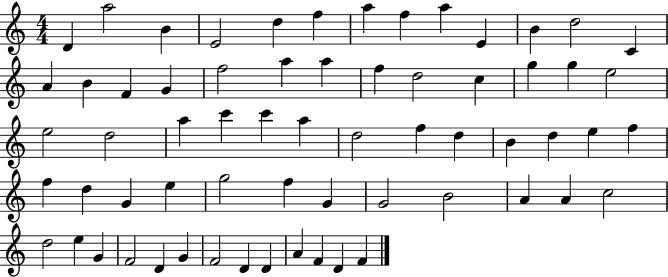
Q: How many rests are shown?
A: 0